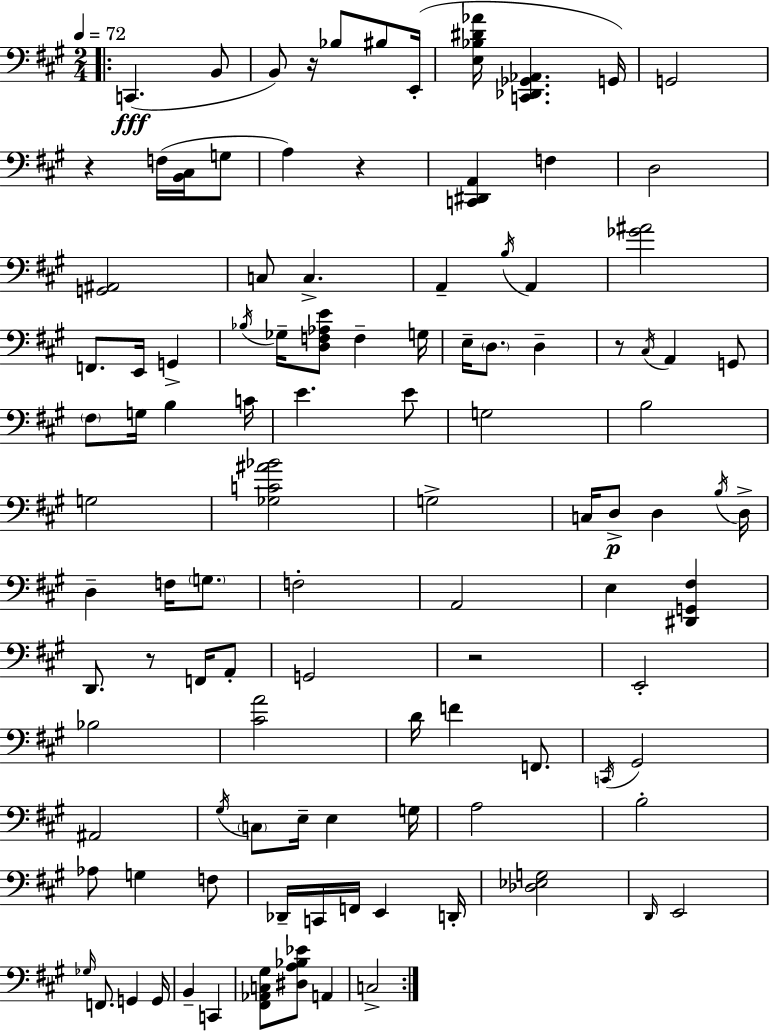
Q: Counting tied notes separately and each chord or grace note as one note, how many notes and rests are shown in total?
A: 108